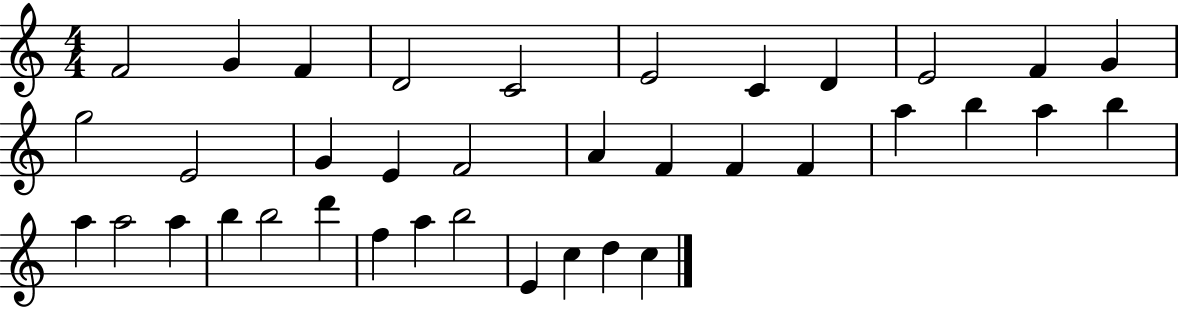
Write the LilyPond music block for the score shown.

{
  \clef treble
  \numericTimeSignature
  \time 4/4
  \key c \major
  f'2 g'4 f'4 | d'2 c'2 | e'2 c'4 d'4 | e'2 f'4 g'4 | \break g''2 e'2 | g'4 e'4 f'2 | a'4 f'4 f'4 f'4 | a''4 b''4 a''4 b''4 | \break a''4 a''2 a''4 | b''4 b''2 d'''4 | f''4 a''4 b''2 | e'4 c''4 d''4 c''4 | \break \bar "|."
}